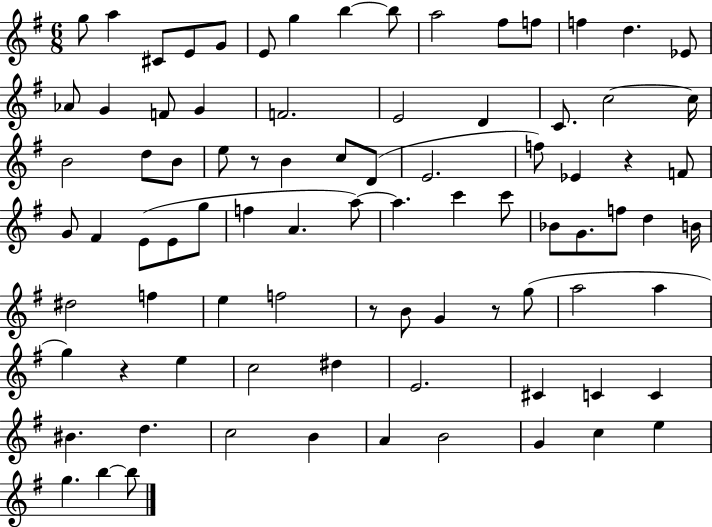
X:1
T:
M:6/8
L:1/8
K:G
g a2 ^C E G | E g2 b2- b | a4 f =f | =f2 d3 _E |
_A G2 =F G2 | =F6 | E4 D2 | C3/2 c4- c/2 |
B4 d B | e z B2 c (D | E6 | =f) _E2 z2 =F |
G F2 (E E g | =f2 A3 a-) | a3 c'2 c' | _B G3/2 =f d2 =B/2 |
^d4 =f2 | e2 =f4 | z B G2 z (g | a4 a2 |
g2) z2 e2 | c4 ^d2 | E6 | ^C2 =C2 =C2 |
^B3 d3 | c4 B2 | A2 B4 | G2 c2 e2 |
g3 b2- b |]